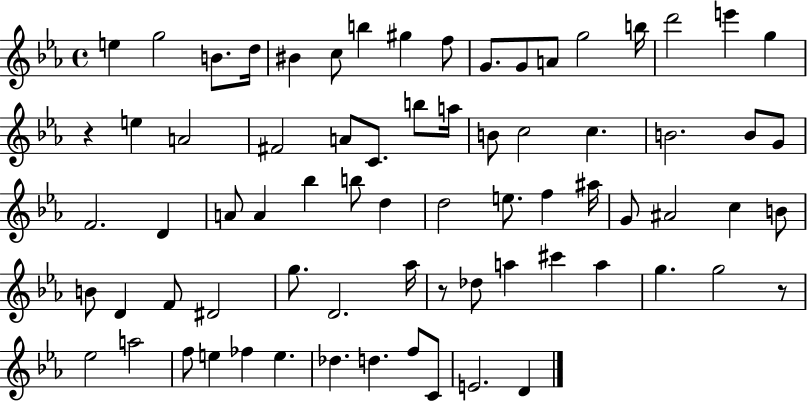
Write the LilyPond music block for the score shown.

{
  \clef treble
  \time 4/4
  \defaultTimeSignature
  \key ees \major
  e''4 g''2 b'8. d''16 | bis'4 c''8 b''4 gis''4 f''8 | g'8. g'8 a'8 g''2 b''16 | d'''2 e'''4 g''4 | \break r4 e''4 a'2 | fis'2 a'8 c'8. b''8 a''16 | b'8 c''2 c''4. | b'2. b'8 g'8 | \break f'2. d'4 | a'8 a'4 bes''4 b''8 d''4 | d''2 e''8. f''4 ais''16 | g'8 ais'2 c''4 b'8 | \break b'8 d'4 f'8 dis'2 | g''8. d'2. aes''16 | r8 des''8 a''4 cis'''4 a''4 | g''4. g''2 r8 | \break ees''2 a''2 | f''8 e''4 fes''4 e''4. | des''4. d''4. f''8 c'8 | e'2. d'4 | \break \bar "|."
}